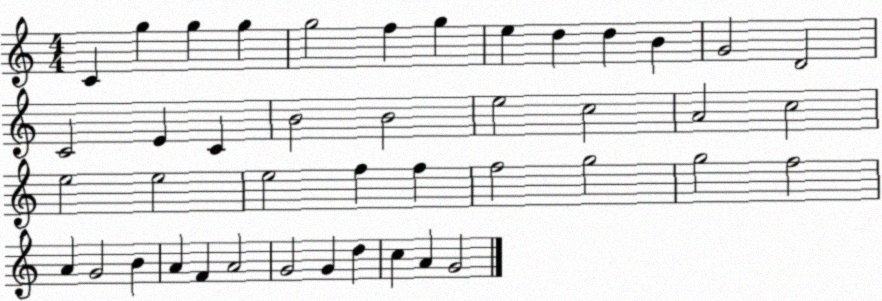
X:1
T:
M:4/4
L:1/8
K:C
C2 g2 g2 g2 | g4 f2 g2 | e2 d2 d2 B2 | G4 D4 |
C4 E2 C2 | B4 B4 | e4 c4 | A4 c4 |
e4 e4 | e4 f2 f2 | f4 g4 | g4 f4 |
A2 G4 B2 | A2 F2 A4 | G4 G2 d2 | c2 A2 G4 |]